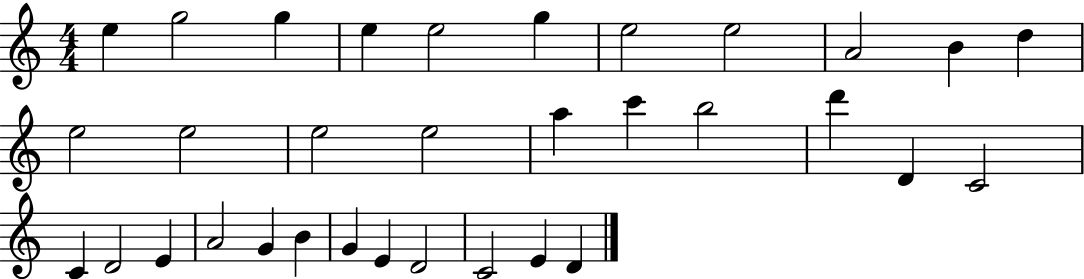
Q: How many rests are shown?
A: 0